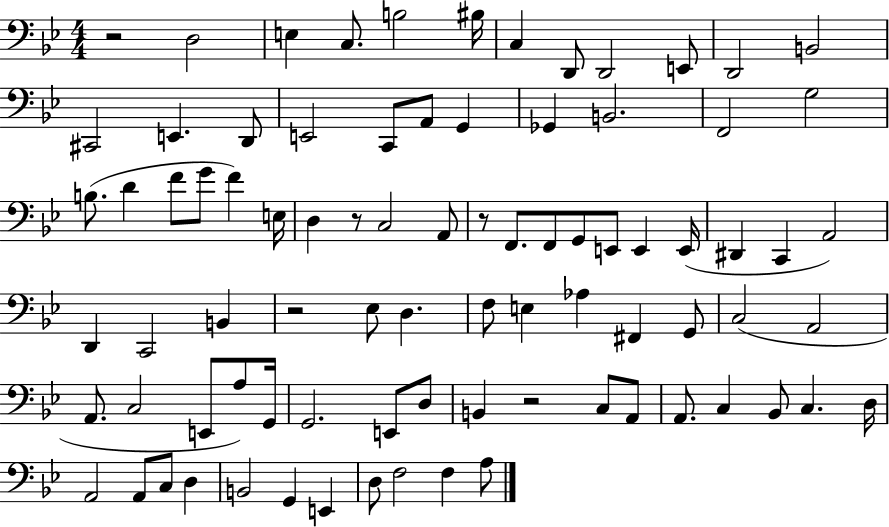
R/h D3/h E3/q C3/e. B3/h B#3/s C3/q D2/e D2/h E2/e D2/h B2/h C#2/h E2/q. D2/e E2/h C2/e A2/e G2/q Gb2/q B2/h. F2/h G3/h B3/e. D4/q F4/e G4/e F4/q E3/s D3/q R/e C3/h A2/e R/e F2/e. F2/e G2/e E2/e E2/q E2/s D#2/q C2/q A2/h D2/q C2/h B2/q R/h Eb3/e D3/q. F3/e E3/q Ab3/q F#2/q G2/e C3/h A2/h A2/e. C3/h E2/e A3/e G2/s G2/h. E2/e D3/e B2/q R/h C3/e A2/e A2/e. C3/q Bb2/e C3/q. D3/s A2/h A2/e C3/e D3/q B2/h G2/q E2/q D3/e F3/h F3/q A3/e